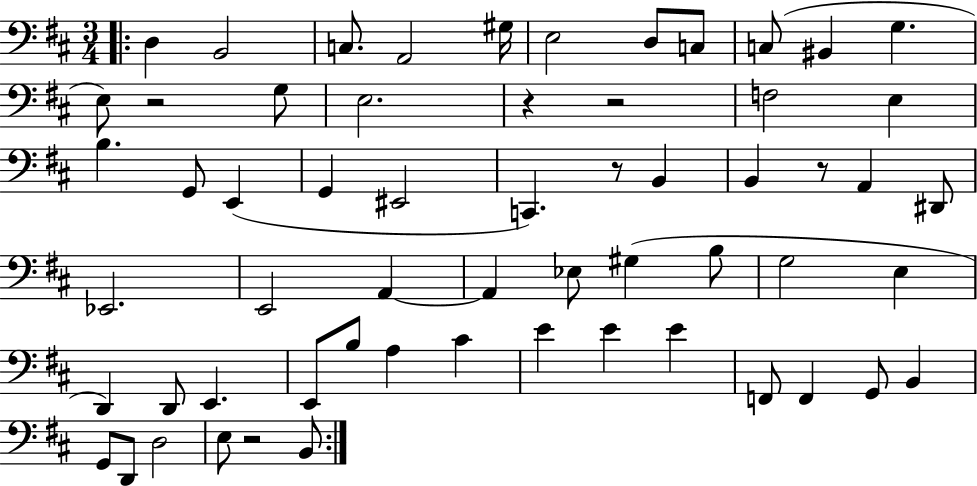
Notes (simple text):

D3/q B2/h C3/e. A2/h G#3/s E3/h D3/e C3/e C3/e B#2/q G3/q. E3/e R/h G3/e E3/h. R/q R/h F3/h E3/q B3/q. G2/e E2/q G2/q E#2/h C2/q. R/e B2/q B2/q R/e A2/q D#2/e Eb2/h. E2/h A2/q A2/q Eb3/e G#3/q B3/e G3/h E3/q D2/q D2/e E2/q. E2/e B3/e A3/q C#4/q E4/q E4/q E4/q F2/e F2/q G2/e B2/q G2/e D2/e D3/h E3/e R/h B2/e